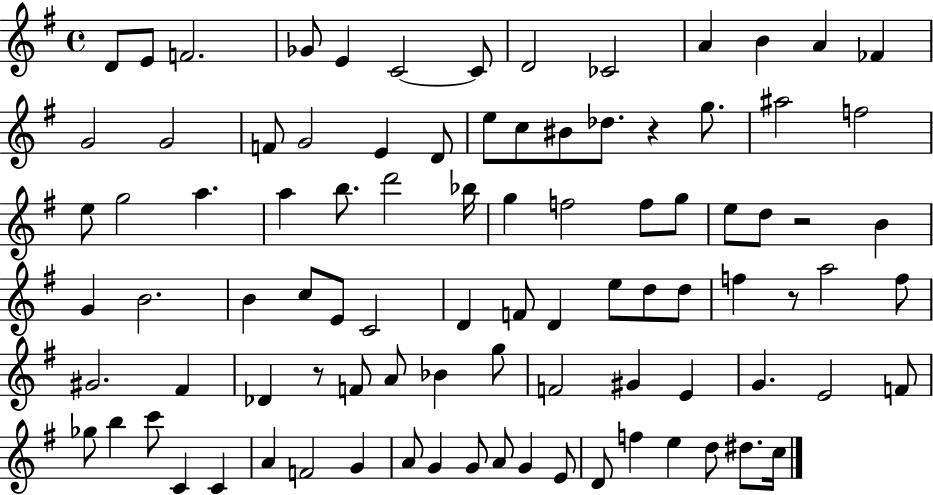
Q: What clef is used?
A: treble